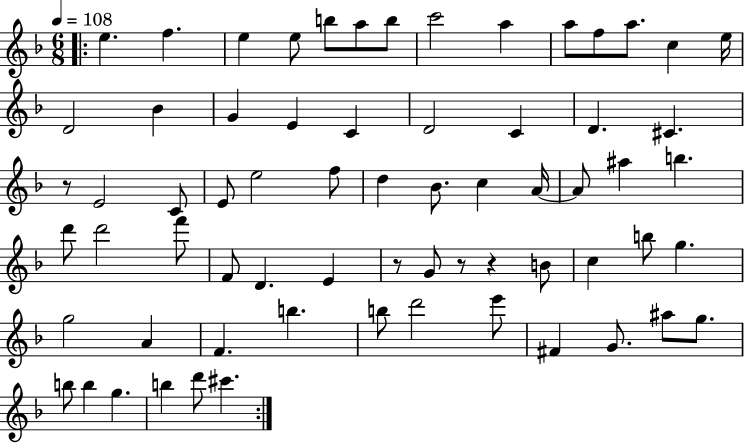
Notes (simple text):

E5/q. F5/q. E5/q E5/e B5/e A5/e B5/e C6/h A5/q A5/e F5/e A5/e. C5/q E5/s D4/h Bb4/q G4/q E4/q C4/q D4/h C4/q D4/q. C#4/q. R/e E4/h C4/e E4/e E5/h F5/e D5/q Bb4/e. C5/q A4/s A4/e A#5/q B5/q. D6/e D6/h F6/e F4/e D4/q. E4/q R/e G4/e R/e R/q B4/e C5/q B5/e G5/q. G5/h A4/q F4/q. B5/q. B5/e D6/h E6/e F#4/q G4/e. A#5/e G5/e. B5/e B5/q G5/q. B5/q D6/e C#6/q.